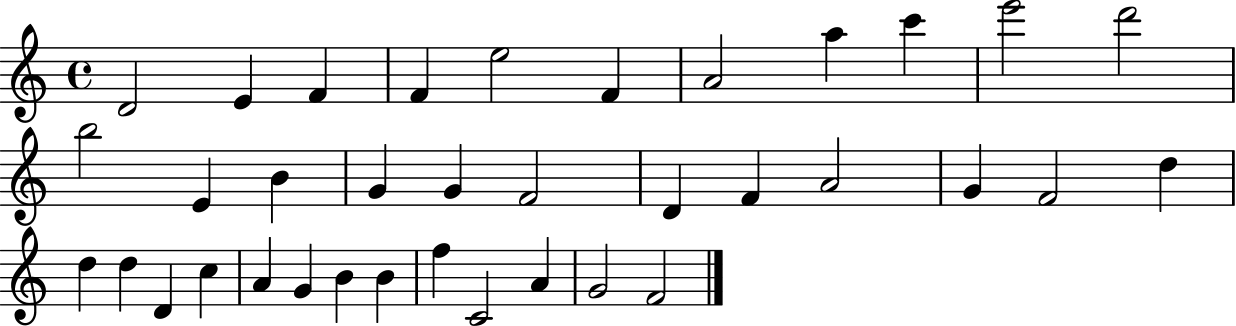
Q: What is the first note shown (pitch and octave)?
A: D4